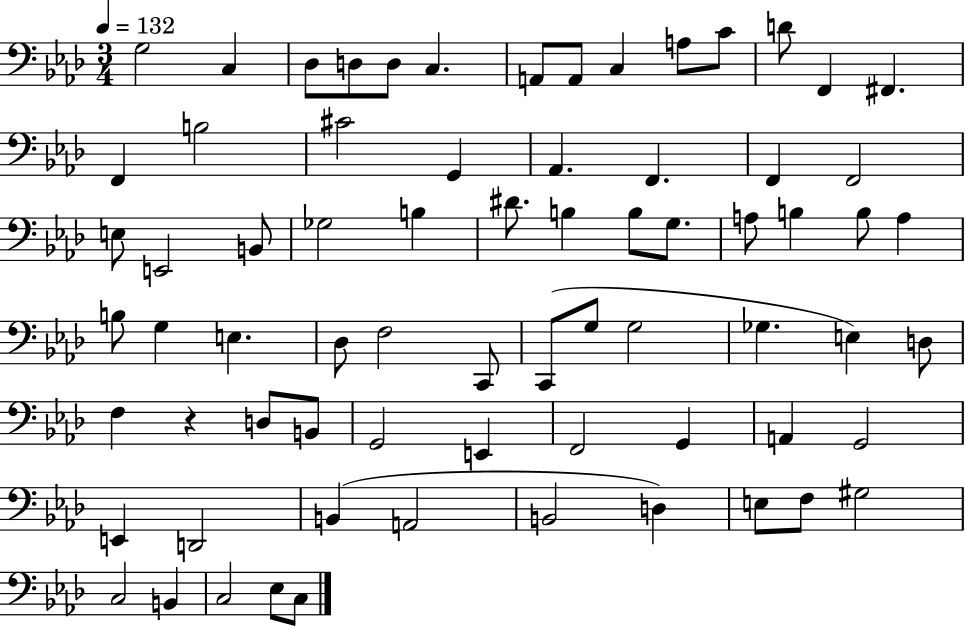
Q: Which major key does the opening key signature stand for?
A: Ab major